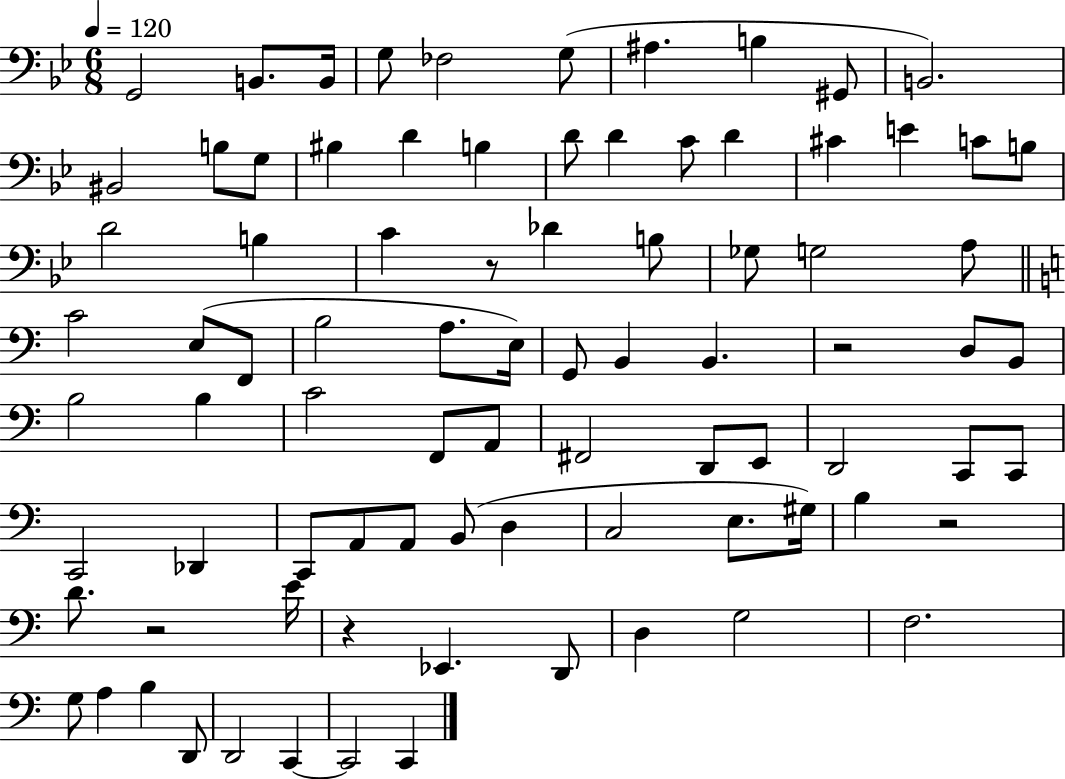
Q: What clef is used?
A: bass